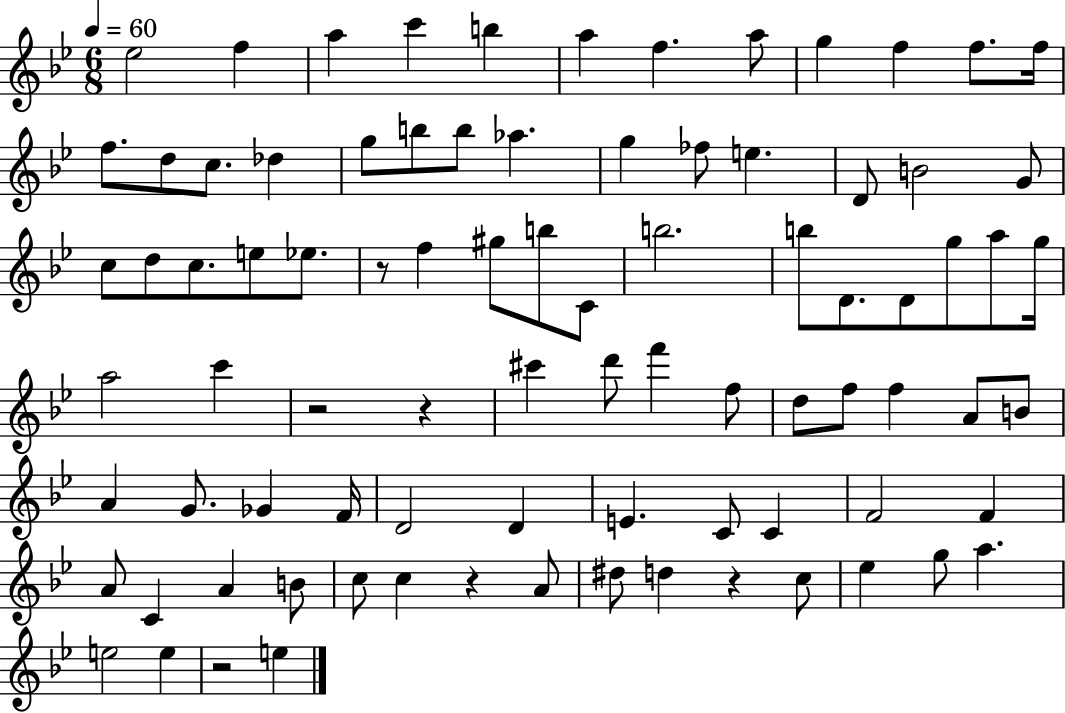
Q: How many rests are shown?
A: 6